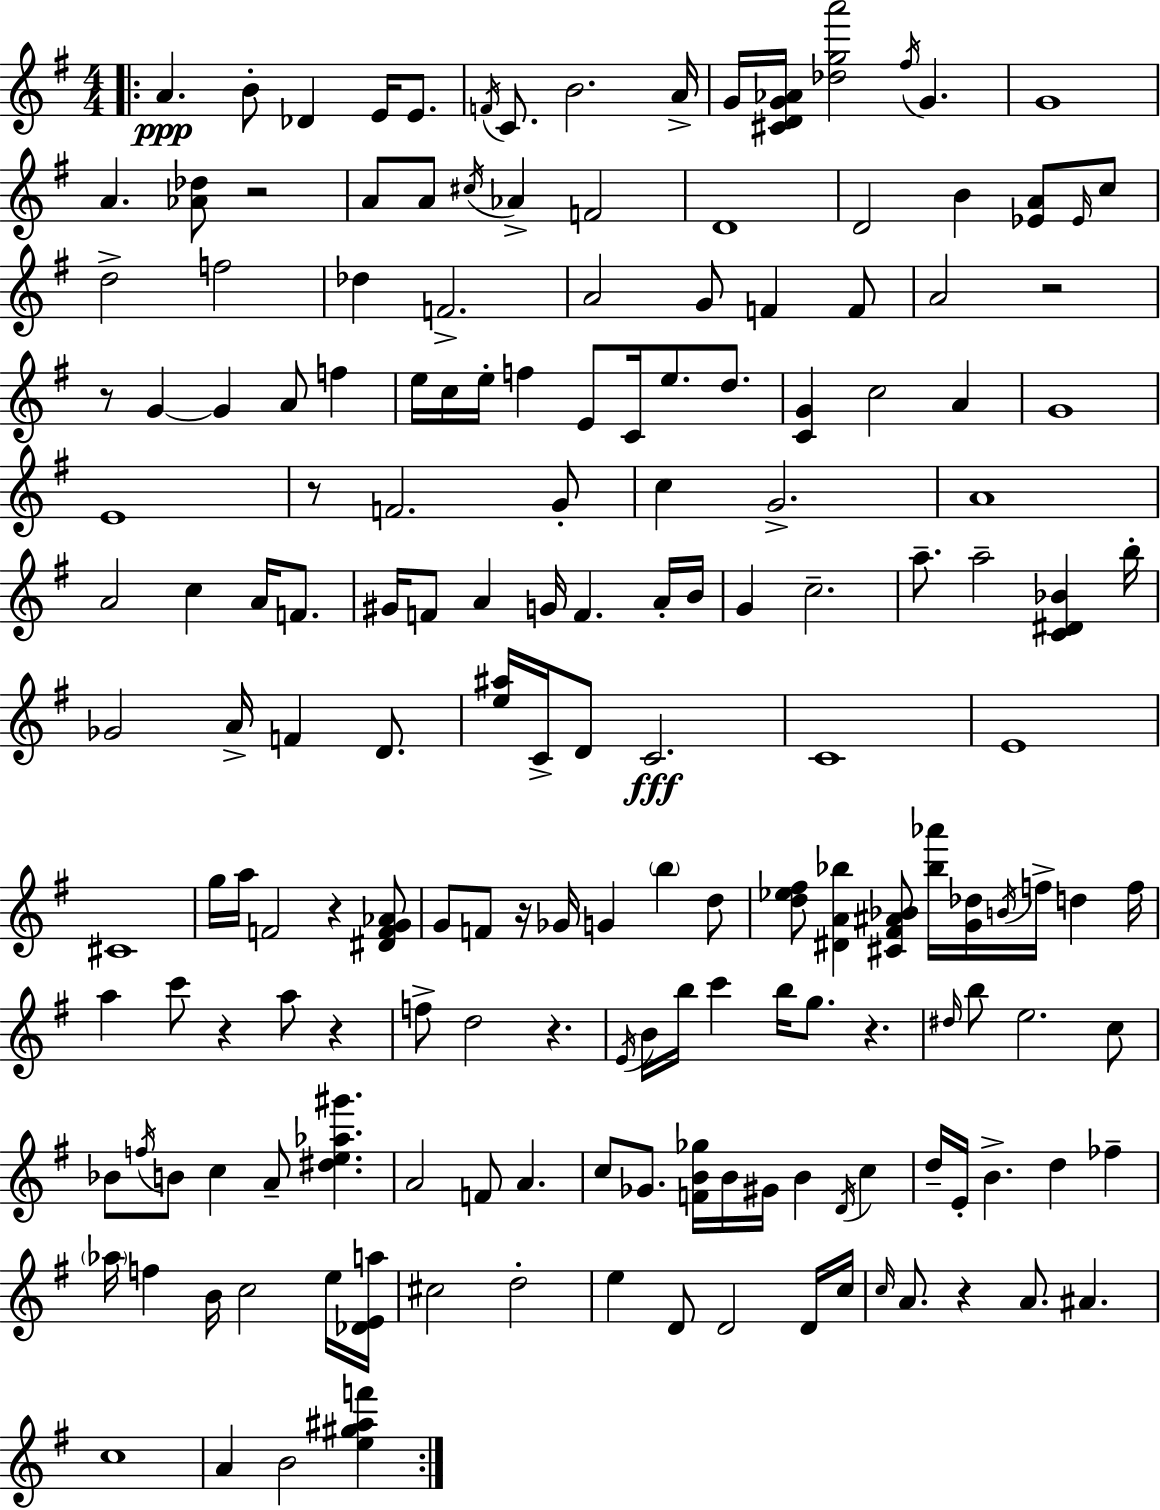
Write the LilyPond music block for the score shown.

{
  \clef treble
  \numericTimeSignature
  \time 4/4
  \key g \major
  \repeat volta 2 { \bar ".|:" a'4.\ppp b'8-. des'4 e'16 e'8. | \acciaccatura { f'16 } c'8. b'2. a'16-> | g'16 <cis' d' g' aes'>16 <des'' g'' a'''>2 \acciaccatura { fis''16 } g'4. | g'1 | \break a'4. <aes' des''>8 r2 | a'8 a'8 \acciaccatura { cis''16 } aes'4-> f'2 | d'1 | d'2 b'4 <ees' a'>8 \grace { ees'16 } c''8 | \break d''2-> f''2 | des''4 f'2.-> | a'2 g'8 f'4 f'8 | a'2 r2 | \break r8 g'4~ g'4 a'8 f''4 | e''16 c''16 e''16-. f''4 e'8 c'16 e''8. d''8. | <c' g'>4 c''2 a'4 | g'1 | \break e'1 | r8 f'2. g'8-. | c''4 g'2.-> | a'1 | \break a'2 c''4 a'16 f'8. | gis'16 f'8 a'4 g'16 f'4. a'16-. b'16 | g'4 c''2.-- | a''8.-- a''2-- <c' dis' bes'>4 b''16-. | \break ges'2 a'16-> f'4 d'8. | <e'' ais''>16 c'16-> d'8 c'2.\fff | c'1 | e'1 | \break cis'1 | g''16 a''16 f'2 r4 <dis' f' g' aes'>8 | g'8 f'8 r16 ges'16 g'4 \parenthesize b''4 d''8 | <d'' ees'' fis''>8 <dis' a' bes''>4 <cis' fis' ais' bes'>8 <bes'' aes'''>16 <g' des''>16 \acciaccatura { b'16 } f''16-> d''4 f''16 | \break a''4 c'''8 r4 a''8 r4 | f''8-> d''2 r4. | \acciaccatura { e'16 } b'16 b''16 c'''4 b''16 g''8. r4. | \grace { dis''16 } b''8 e''2. c''8 | \break bes'8 \acciaccatura { f''16 } b'8 c''4 a'8-- <dis'' e'' aes'' gis'''>4. | a'2 f'8 a'4. | c''8 ges'8. <f' b' ges''>16 b'16 gis'16 b'4 \acciaccatura { d'16 } c''4 | d''16-- e'16-. b'4.-> d''4 fes''4-- | \break \parenthesize aes''16 f''4 b'16 c''2 e''16 <des' e' a''>16 | cis''2 d''2-. | e''4 d'8 d'2 d'16 c''16 | \grace { c''16 } a'8. r4 a'8. ais'4. | \break c''1 | a'4 b'2 <e'' gis'' ais'' f'''>4 | }
}